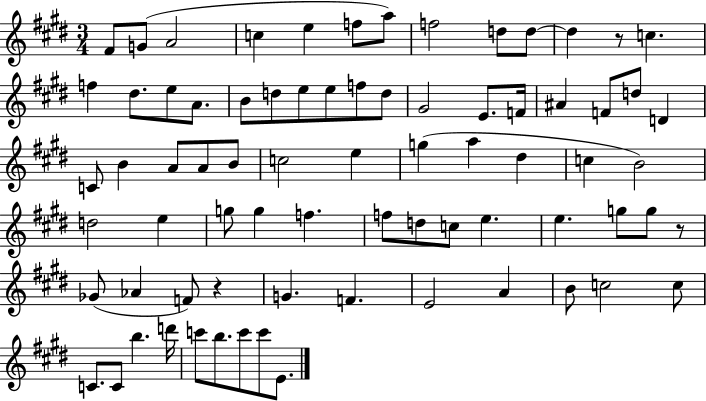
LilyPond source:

{
  \clef treble
  \numericTimeSignature
  \time 3/4
  \key e \major
  fis'8 g'8( a'2 | c''4 e''4 f''8 a''8) | f''2 d''8 d''8~ | d''4 r8 c''4. | \break f''4 dis''8. e''8 a'8. | b'8 d''8 e''8 e''8 f''8 d''8 | gis'2 e'8. f'16 | ais'4 f'8 d''8 d'4 | \break c'8 b'4 a'8 a'8 b'8 | c''2 e''4 | g''4( a''4 dis''4 | c''4 b'2) | \break d''2 e''4 | g''8 g''4 f''4. | f''8 d''8 c''8 e''4. | e''4. g''8 g''8 r8 | \break ges'8( aes'4 f'8) r4 | g'4. f'4. | e'2 a'4 | b'8 c''2 c''8 | \break c'8. c'8 b''4. d'''16 | c'''8 b''8. c'''8 c'''8 e'8. | \bar "|."
}